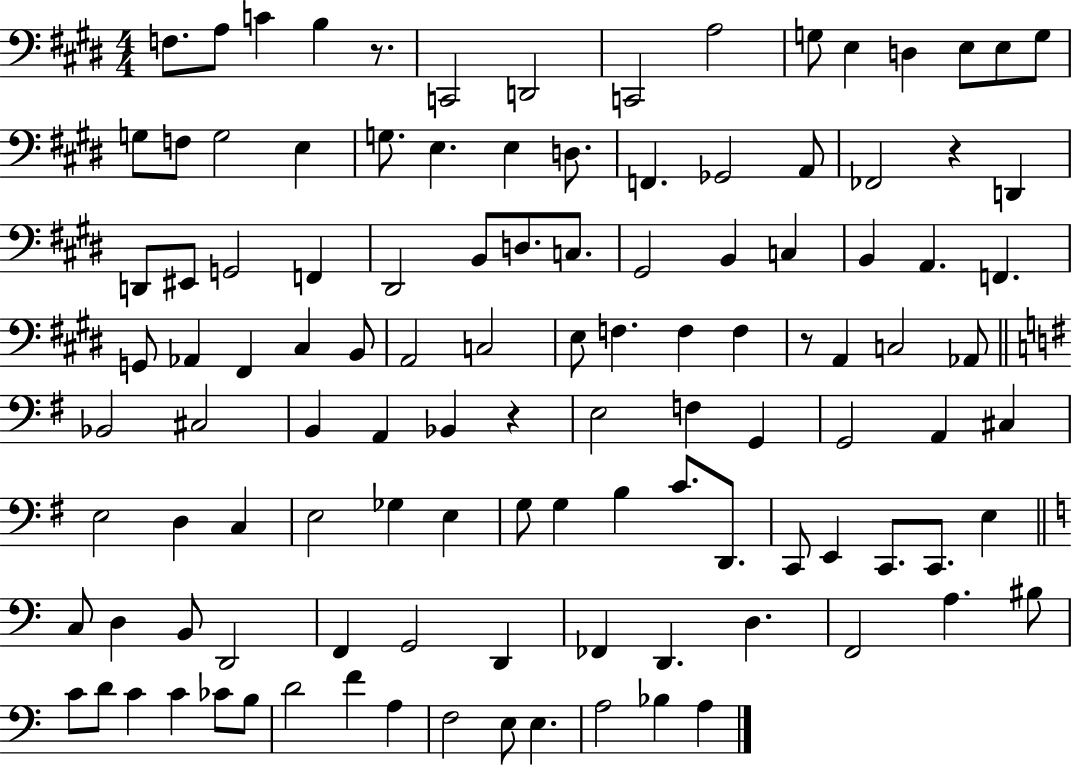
{
  \clef bass
  \numericTimeSignature
  \time 4/4
  \key e \major
  f8. a8 c'4 b4 r8. | c,2 d,2 | c,2 a2 | g8 e4 d4 e8 e8 g8 | \break g8 f8 g2 e4 | g8. e4. e4 d8. | f,4. ges,2 a,8 | fes,2 r4 d,4 | \break d,8 eis,8 g,2 f,4 | dis,2 b,8 d8. c8. | gis,2 b,4 c4 | b,4 a,4. f,4. | \break g,8 aes,4 fis,4 cis4 b,8 | a,2 c2 | e8 f4. f4 f4 | r8 a,4 c2 aes,8 | \break \bar "||" \break \key g \major bes,2 cis2 | b,4 a,4 bes,4 r4 | e2 f4 g,4 | g,2 a,4 cis4 | \break e2 d4 c4 | e2 ges4 e4 | g8 g4 b4 c'8. d,8. | c,8 e,4 c,8. c,8. e4 | \break \bar "||" \break \key c \major c8 d4 b,8 d,2 | f,4 g,2 d,4 | fes,4 d,4. d4. | f,2 a4. bis8 | \break c'8 d'8 c'4 c'4 ces'8 b8 | d'2 f'4 a4 | f2 e8 e4. | a2 bes4 a4 | \break \bar "|."
}